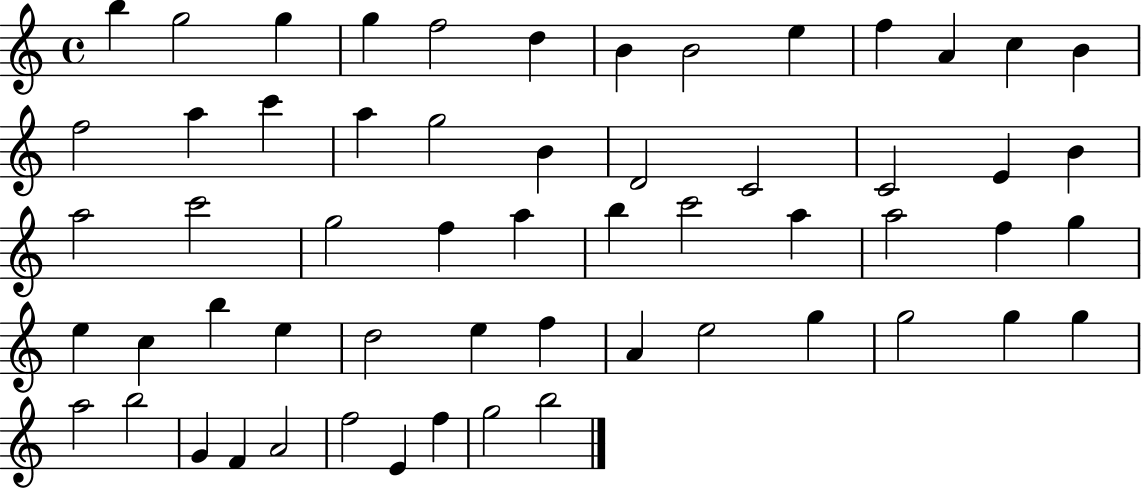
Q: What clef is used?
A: treble